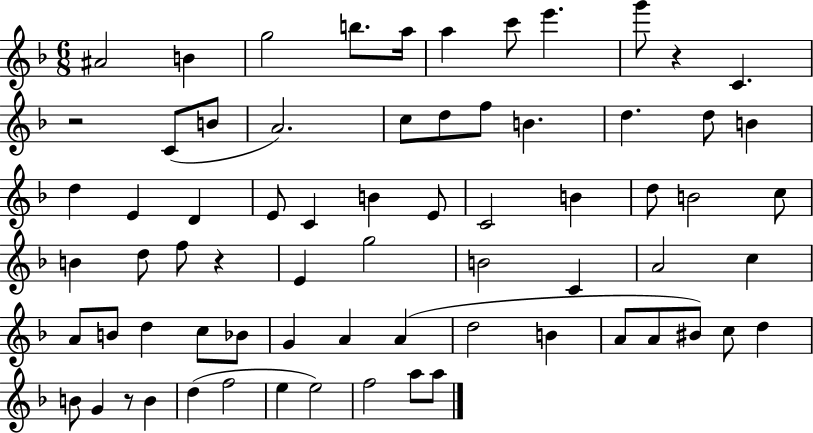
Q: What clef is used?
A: treble